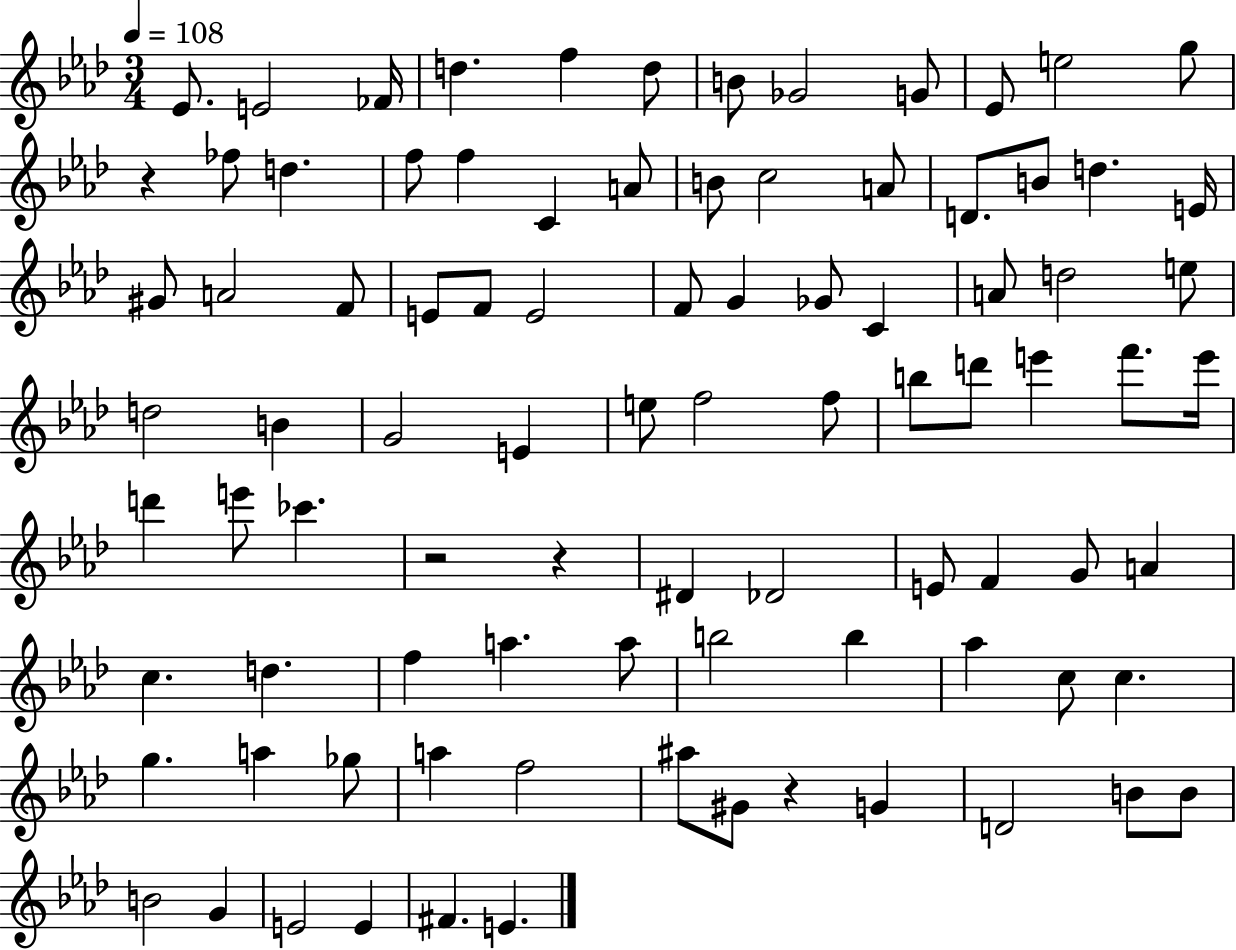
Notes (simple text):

Eb4/e. E4/h Fb4/s D5/q. F5/q D5/e B4/e Gb4/h G4/e Eb4/e E5/h G5/e R/q Fb5/e D5/q. F5/e F5/q C4/q A4/e B4/e C5/h A4/e D4/e. B4/e D5/q. E4/s G#4/e A4/h F4/e E4/e F4/e E4/h F4/e G4/q Gb4/e C4/q A4/e D5/h E5/e D5/h B4/q G4/h E4/q E5/e F5/h F5/e B5/e D6/e E6/q F6/e. E6/s D6/q E6/e Cb6/q. R/h R/q D#4/q Db4/h E4/e F4/q G4/e A4/q C5/q. D5/q. F5/q A5/q. A5/e B5/h B5/q Ab5/q C5/e C5/q. G5/q. A5/q Gb5/e A5/q F5/h A#5/e G#4/e R/q G4/q D4/h B4/e B4/e B4/h G4/q E4/h E4/q F#4/q. E4/q.